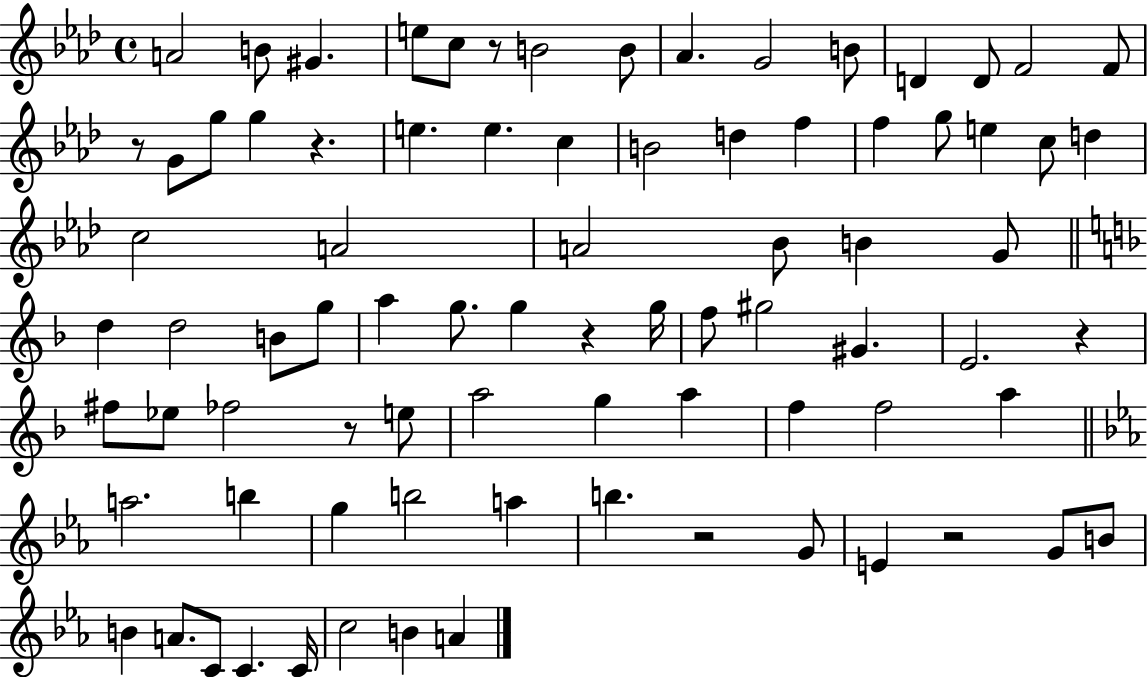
X:1
T:
M:C
L:1/8
K:Ab
=A4 =B ^G3 | =e c z =B4 =B | A3 G4 =B | =D2 =D F4 F |
z G g g2 z3 | =e3 =e3 c2 | =B4 =d2 f2 | f2 g =e2 c =d2 |
c4 =A4 | =A4 B =B2 G ||
K:F
d2 d4 =B g | a2 g3/2 g2 z2 g/2 | f ^g4 ^G3 | E6 z2 |
^f _e _f4 z =e | a4 g2 a2 | f2 f4 a2 ||
K:Cm
=a6 =b2 | g2 =b4 =a2 | =b3 z4 G | =E2 z4 G =B |
=B2 =A3/2 C C3 C/2 | c4 =B2 =A2 |]